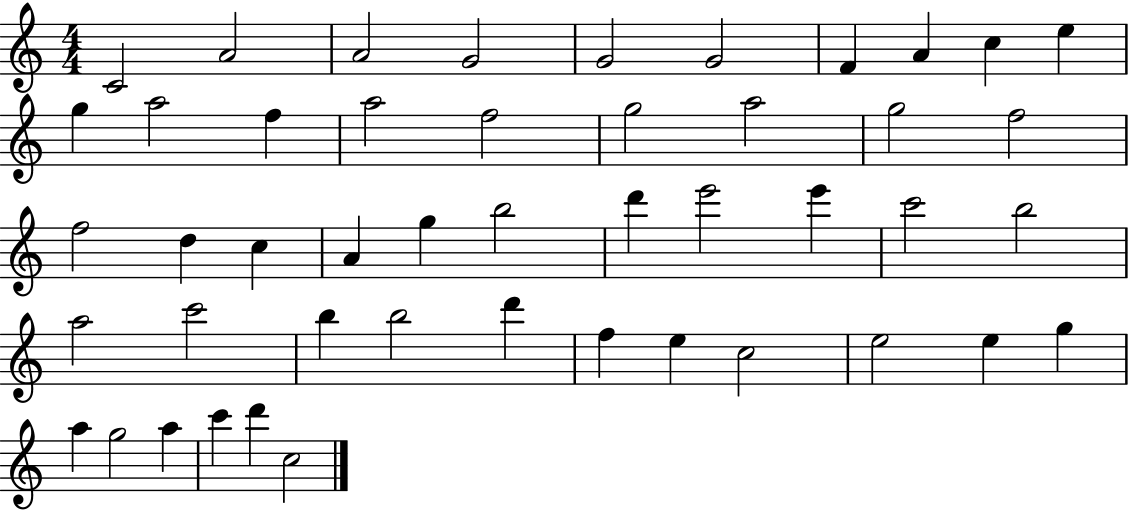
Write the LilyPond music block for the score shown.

{
  \clef treble
  \numericTimeSignature
  \time 4/4
  \key c \major
  c'2 a'2 | a'2 g'2 | g'2 g'2 | f'4 a'4 c''4 e''4 | \break g''4 a''2 f''4 | a''2 f''2 | g''2 a''2 | g''2 f''2 | \break f''2 d''4 c''4 | a'4 g''4 b''2 | d'''4 e'''2 e'''4 | c'''2 b''2 | \break a''2 c'''2 | b''4 b''2 d'''4 | f''4 e''4 c''2 | e''2 e''4 g''4 | \break a''4 g''2 a''4 | c'''4 d'''4 c''2 | \bar "|."
}